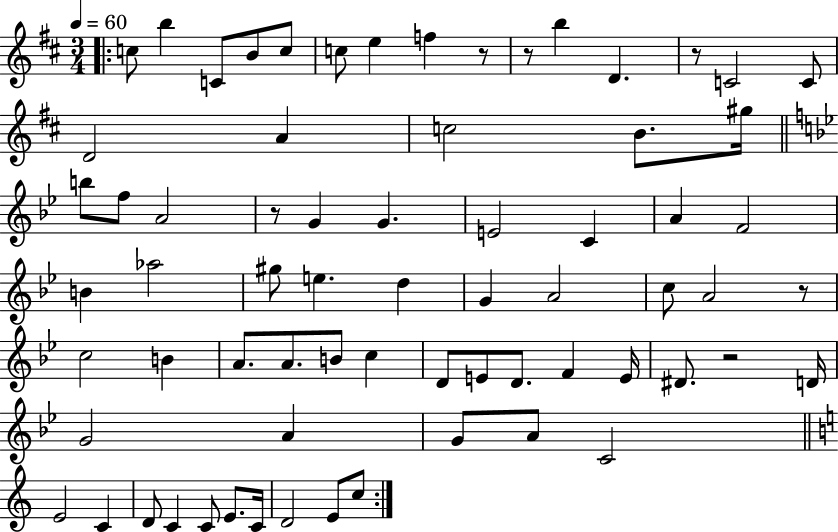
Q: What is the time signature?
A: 3/4